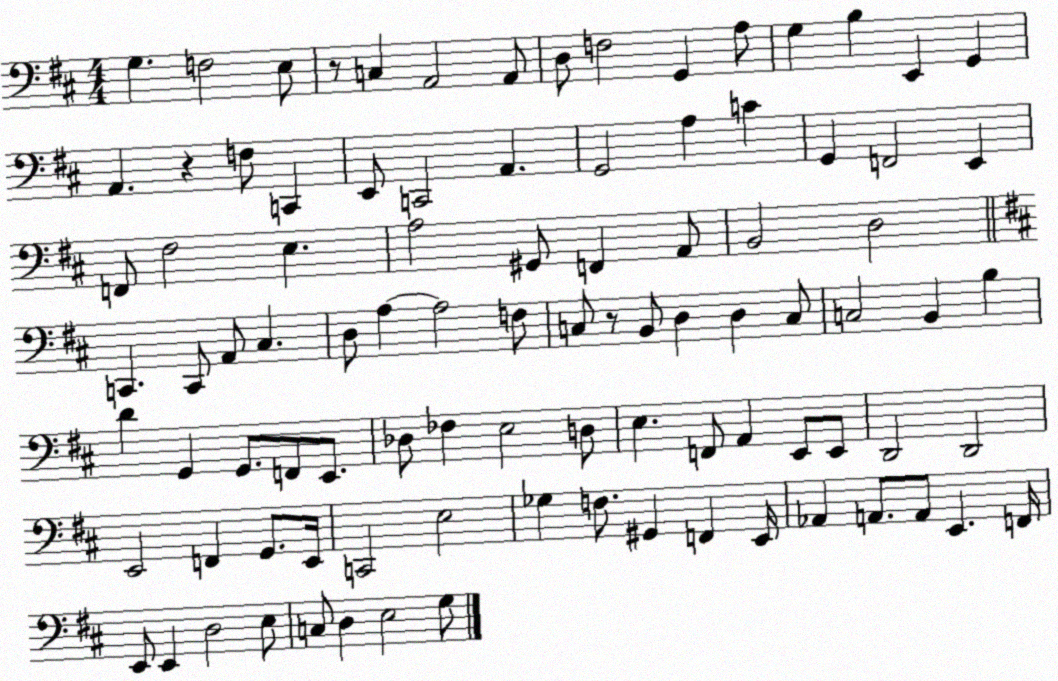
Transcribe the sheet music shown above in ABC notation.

X:1
T:
M:4/4
L:1/8
K:D clef=bass
G,3 =F,4 E, | z =C,2 A,,4 A,, | D, =F,4 G,,2 A, | G,2 B,2 E,,2 G,,2 |
A,,3 z2 =F, =C,,2 | E,, =C,,4 A,,3 | G,,4 A,2 =C2 | G,,2 =F,,4 E,,2 |
=F,, ^F,4 E,3 | A,4 ^G,, =F,,2 A,, | B,,4 D,4 ||
K:D clef=bass
=C,,3 =C,, A,, ^C,3 | D, A,2- A,4 =F, | =C, z B,, D,2 D,2 =C, | =C,4 B,,2 B,2 |
D2 G,,2 G,,3/2 =F,, E,,3/2 | _D, _F,2 E,4 =D, | E,3 =F,, A,,2 E,, E,, | D,,4 D,,4 |
E,,4 =F,,2 G,,3/2 E,,/2 | =C,,4 E,4 | _G,2 =F,3/2 ^G,,2 =F,,2 E,,/2 | _A,,2 =A,,3/2 =A,, E,,3 =F,,/2 |
E,, E,,2 D,4 E, | =C, D,2 E,4 G, |]